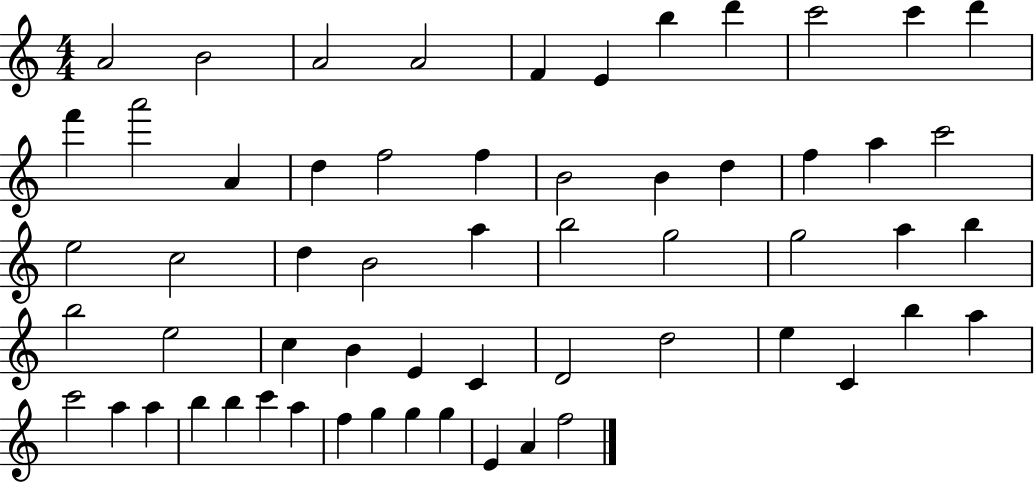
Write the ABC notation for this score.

X:1
T:
M:4/4
L:1/8
K:C
A4 B4 | A4 A4 | F2 E2 b2 d'2 | c'4 c'2 d'2 |
f'2 a'4 A2 | d2 f4 f2 | B4 B2 d2 | f2 a2 c'4 |
e4 c4 | d2 B4 a2 | b4 g4 | g4 a2 b2 |
b4 e4 | c2 B2 E2 C2 | D4 d4 | e2 C2 b2 a2 |
c'4 a2 a2 | b2 b2 c'2 a2 | f2 g2 g2 g2 | E2 A2 f4 |]